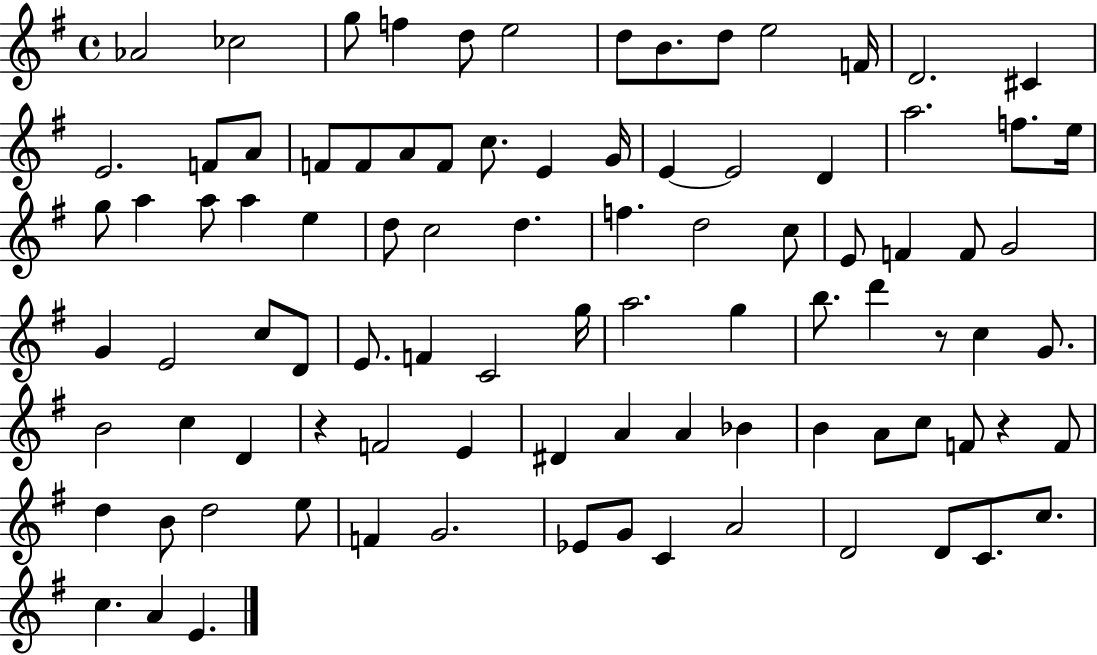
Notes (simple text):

Ab4/h Cb5/h G5/e F5/q D5/e E5/h D5/e B4/e. D5/e E5/h F4/s D4/h. C#4/q E4/h. F4/e A4/e F4/e F4/e A4/e F4/e C5/e. E4/q G4/s E4/q E4/h D4/q A5/h. F5/e. E5/s G5/e A5/q A5/e A5/q E5/q D5/e C5/h D5/q. F5/q. D5/h C5/e E4/e F4/q F4/e G4/h G4/q E4/h C5/e D4/e E4/e. F4/q C4/h G5/s A5/h. G5/q B5/e. D6/q R/e C5/q G4/e. B4/h C5/q D4/q R/q F4/h E4/q D#4/q A4/q A4/q Bb4/q B4/q A4/e C5/e F4/e R/q F4/e D5/q B4/e D5/h E5/e F4/q G4/h. Eb4/e G4/e C4/q A4/h D4/h D4/e C4/e. C5/e. C5/q. A4/q E4/q.